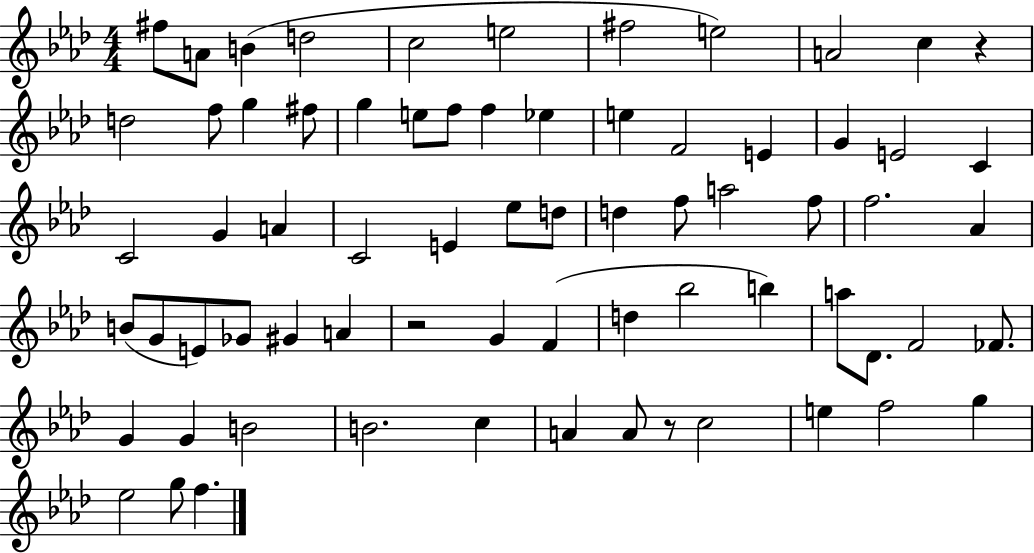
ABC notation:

X:1
T:
M:4/4
L:1/8
K:Ab
^f =A (=B2 =d4 | c4 =e4 | ^f4 =e4) | =A4 c2 z2 |
=d4 f g2 ^f | g2 =e f f2 _e2 | =e2 F4 =E2 | G2 =E4 C2 |
C4 G2 =A2 | C4 =E2 _e =d | =d2 f =a4 f | f6 A2 |
(=B G =E) _G ^G2 =A2 | z4 G2 (F2 | =d2 b4 =b2) | =a D3/2 F4 _F3/2 |
G2 G2 =B4 | =B6 c2 | =A2 =A z c4 | =e2 f4 g2 |
e4 g f3 |]